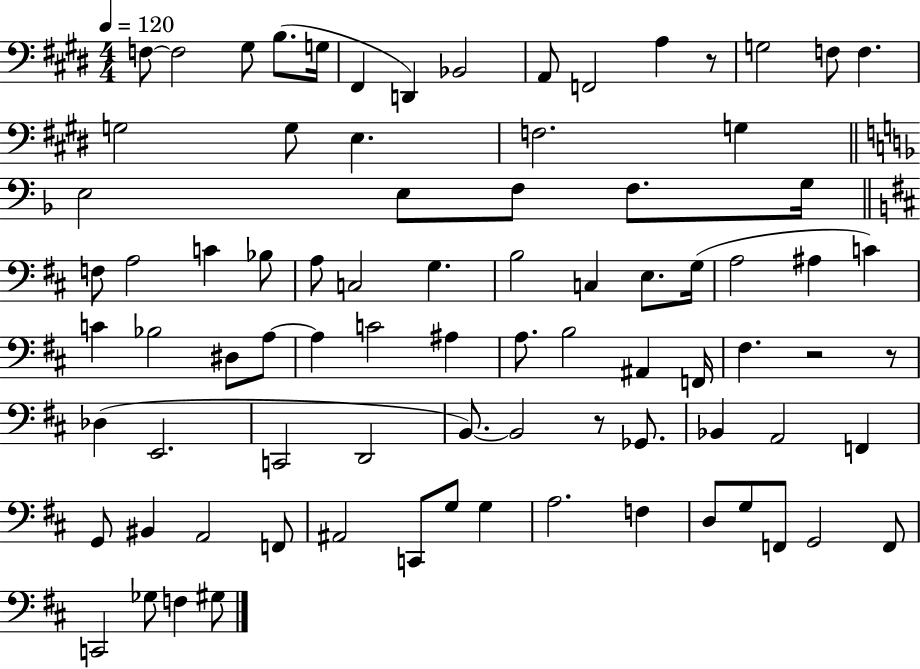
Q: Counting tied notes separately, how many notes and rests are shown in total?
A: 83